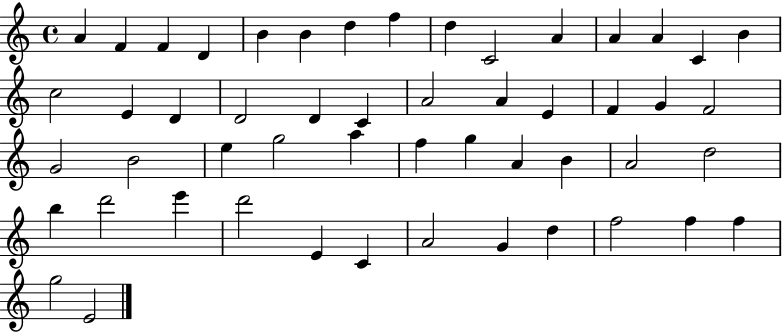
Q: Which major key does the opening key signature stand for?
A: C major